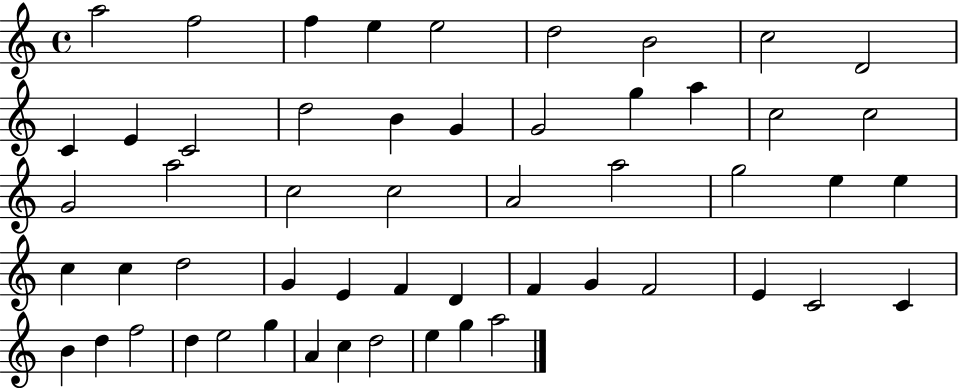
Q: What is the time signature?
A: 4/4